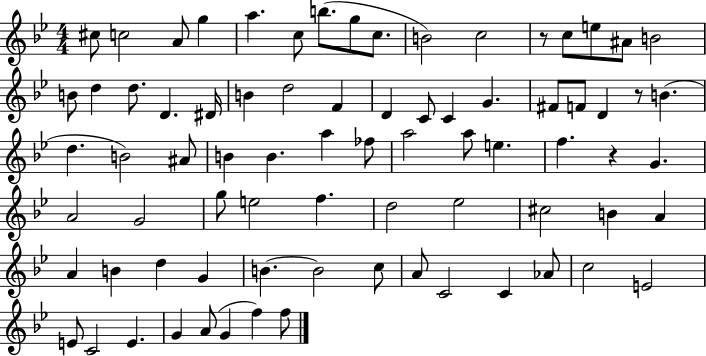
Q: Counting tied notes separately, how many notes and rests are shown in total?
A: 77